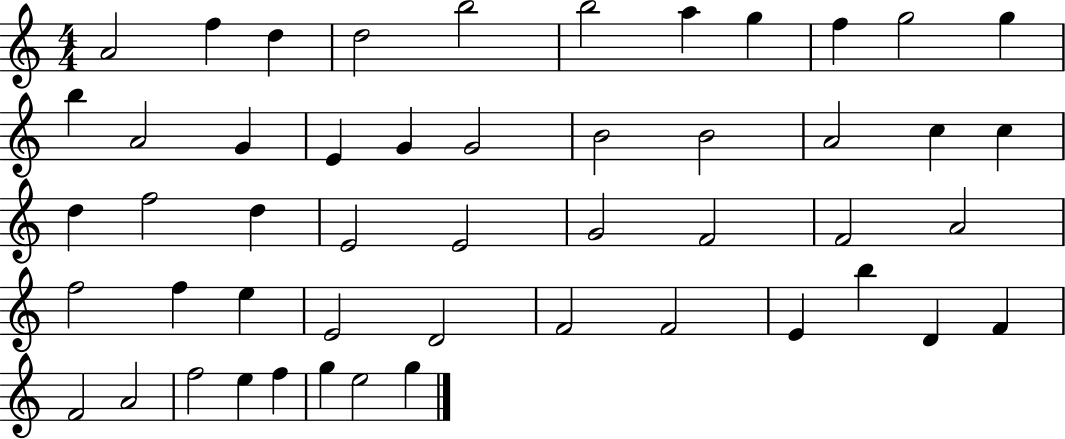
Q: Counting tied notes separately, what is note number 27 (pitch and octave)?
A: E4